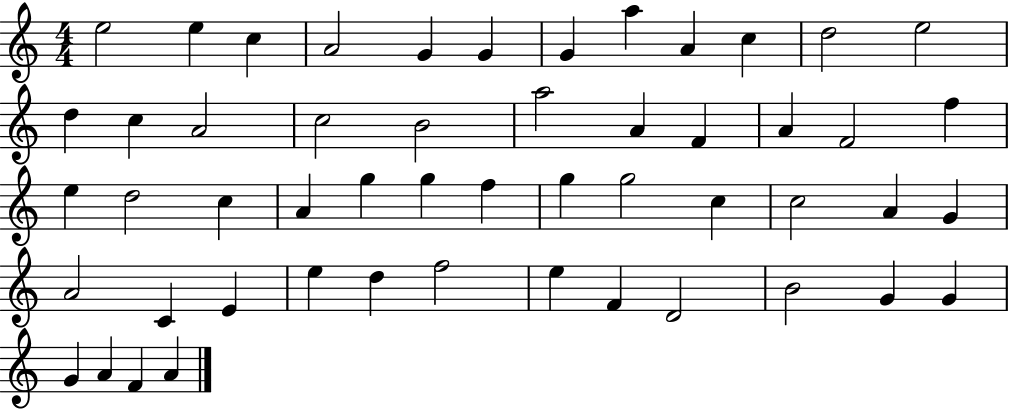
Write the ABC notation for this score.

X:1
T:
M:4/4
L:1/8
K:C
e4 e2 c2 | A4 G2 G2 | G2 a2 A2 c2 | d4 e4 |
d2 c2 A4 | c4 B4 | a4 A2 F2 | A2 F4 f2 |
e2 d4 c2 | A2 g2 g2 f2 | g2 g4 c2 | c4 A2 G2 |
A4 C2 E2 | e2 d2 f4 | e2 F2 D4 | B4 G2 G2 |
G2 A2 F2 A2 |]